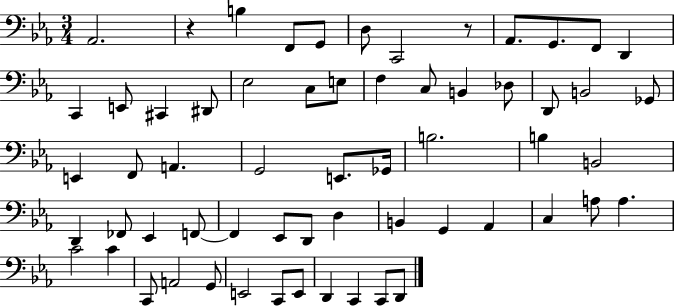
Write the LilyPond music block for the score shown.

{
  \clef bass
  \numericTimeSignature
  \time 3/4
  \key ees \major
  aes,2. | r4 b4 f,8 g,8 | d8 c,2 r8 | aes,8. g,8. f,8 d,4 | \break c,4 e,8 cis,4 dis,8 | ees2 c8 e8 | f4 c8 b,4 des8 | d,8 b,2 ges,8 | \break e,4 f,8 a,4. | g,2 e,8. ges,16 | b2. | b4 b,2 | \break d,4 fes,8 ees,4 f,8~ | f,4 ees,8 d,8 d4 | b,4 g,4 aes,4 | c4 a8 a4. | \break c'2 c'4 | c,8 a,2 g,8 | e,2 c,8 e,8 | d,4 c,4 c,8 d,8 | \break \bar "|."
}